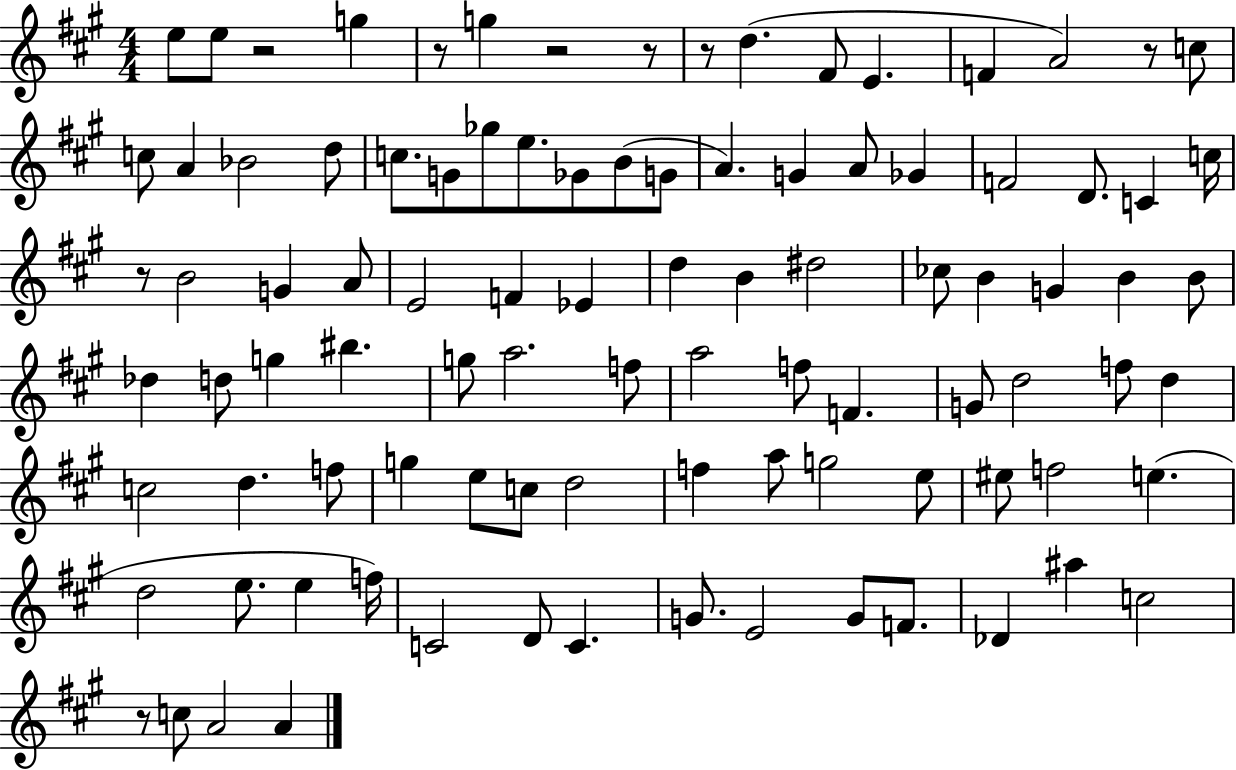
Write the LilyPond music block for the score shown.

{
  \clef treble
  \numericTimeSignature
  \time 4/4
  \key a \major
  e''8 e''8 r2 g''4 | r8 g''4 r2 r8 | r8 d''4.( fis'8 e'4. | f'4 a'2) r8 c''8 | \break c''8 a'4 bes'2 d''8 | c''8. g'8 ges''8 e''8. ges'8 b'8( g'8 | a'4.) g'4 a'8 ges'4 | f'2 d'8. c'4 c''16 | \break r8 b'2 g'4 a'8 | e'2 f'4 ees'4 | d''4 b'4 dis''2 | ces''8 b'4 g'4 b'4 b'8 | \break des''4 d''8 g''4 bis''4. | g''8 a''2. f''8 | a''2 f''8 f'4. | g'8 d''2 f''8 d''4 | \break c''2 d''4. f''8 | g''4 e''8 c''8 d''2 | f''4 a''8 g''2 e''8 | eis''8 f''2 e''4.( | \break d''2 e''8. e''4 f''16) | c'2 d'8 c'4. | g'8. e'2 g'8 f'8. | des'4 ais''4 c''2 | \break r8 c''8 a'2 a'4 | \bar "|."
}